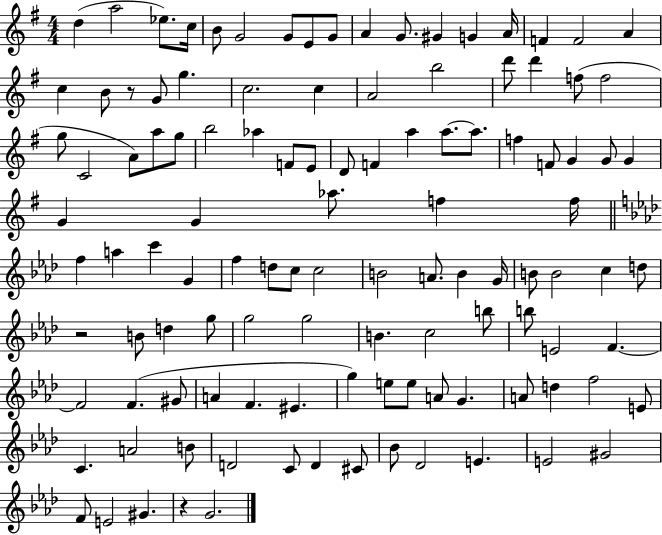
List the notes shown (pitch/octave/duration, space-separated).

D5/q A5/h Eb5/e. C5/s B4/e G4/h G4/e E4/e G4/e A4/q G4/e. G#4/q G4/q A4/s F4/q F4/h A4/q C5/q B4/e R/e G4/e G5/q. C5/h. C5/q A4/h B5/h D6/e D6/q F5/e F5/h G5/e C4/h A4/e A5/e G5/e B5/h Ab5/q F4/e E4/e D4/e F4/q A5/q A5/e. A5/e. F5/q F4/e G4/q G4/e G4/q G4/q G4/q Ab5/e. F5/q F5/s F5/q A5/q C6/q G4/q F5/q D5/e C5/e C5/h B4/h A4/e. B4/q G4/s B4/e B4/h C5/q D5/e R/h B4/e D5/q G5/e G5/h G5/h B4/q. C5/h B5/e B5/e E4/h F4/q. F4/h F4/q. G#4/e A4/q F4/q. E#4/q. G5/q E5/e E5/e A4/e G4/q. A4/e D5/q F5/h E4/e C4/q. A4/h B4/e D4/h C4/e D4/q C#4/e Bb4/e Db4/h E4/q. E4/h G#4/h F4/e E4/h G#4/q. R/q G4/h.